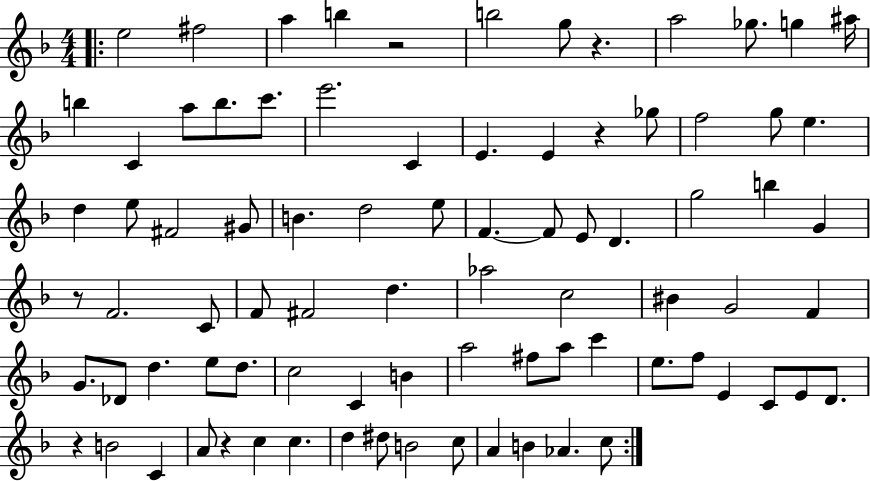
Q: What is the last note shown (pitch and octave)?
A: C5